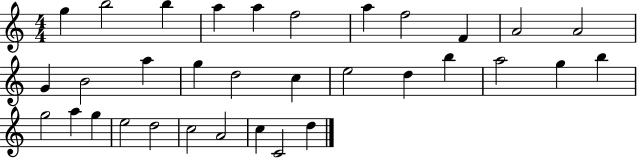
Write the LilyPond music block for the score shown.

{
  \clef treble
  \numericTimeSignature
  \time 4/4
  \key c \major
  g''4 b''2 b''4 | a''4 a''4 f''2 | a''4 f''2 f'4 | a'2 a'2 | \break g'4 b'2 a''4 | g''4 d''2 c''4 | e''2 d''4 b''4 | a''2 g''4 b''4 | \break g''2 a''4 g''4 | e''2 d''2 | c''2 a'2 | c''4 c'2 d''4 | \break \bar "|."
}